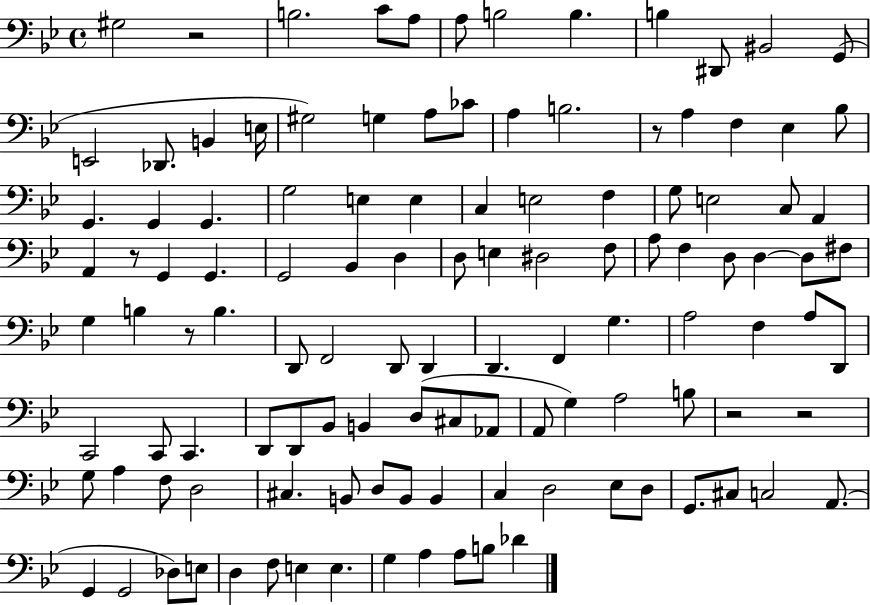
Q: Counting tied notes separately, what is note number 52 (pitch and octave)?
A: D3